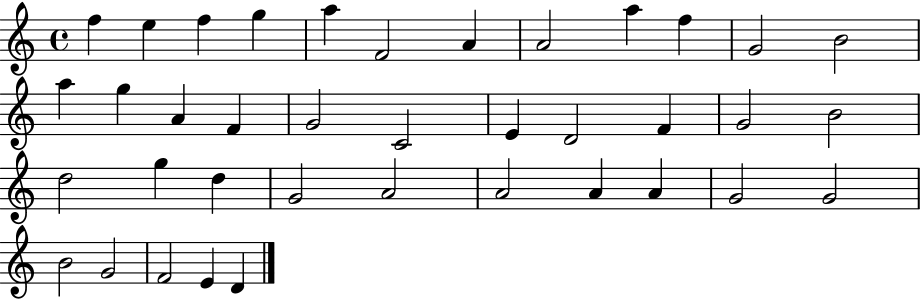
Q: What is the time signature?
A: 4/4